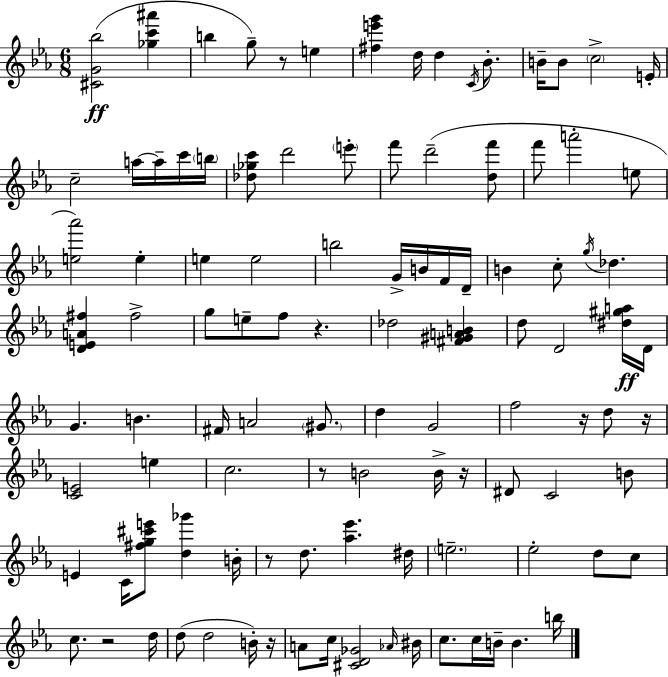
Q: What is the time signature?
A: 6/8